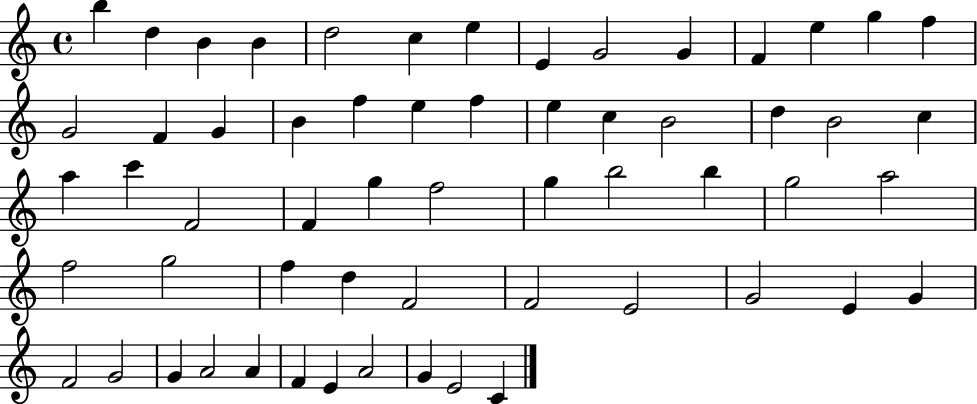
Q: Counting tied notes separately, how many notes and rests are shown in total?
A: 59